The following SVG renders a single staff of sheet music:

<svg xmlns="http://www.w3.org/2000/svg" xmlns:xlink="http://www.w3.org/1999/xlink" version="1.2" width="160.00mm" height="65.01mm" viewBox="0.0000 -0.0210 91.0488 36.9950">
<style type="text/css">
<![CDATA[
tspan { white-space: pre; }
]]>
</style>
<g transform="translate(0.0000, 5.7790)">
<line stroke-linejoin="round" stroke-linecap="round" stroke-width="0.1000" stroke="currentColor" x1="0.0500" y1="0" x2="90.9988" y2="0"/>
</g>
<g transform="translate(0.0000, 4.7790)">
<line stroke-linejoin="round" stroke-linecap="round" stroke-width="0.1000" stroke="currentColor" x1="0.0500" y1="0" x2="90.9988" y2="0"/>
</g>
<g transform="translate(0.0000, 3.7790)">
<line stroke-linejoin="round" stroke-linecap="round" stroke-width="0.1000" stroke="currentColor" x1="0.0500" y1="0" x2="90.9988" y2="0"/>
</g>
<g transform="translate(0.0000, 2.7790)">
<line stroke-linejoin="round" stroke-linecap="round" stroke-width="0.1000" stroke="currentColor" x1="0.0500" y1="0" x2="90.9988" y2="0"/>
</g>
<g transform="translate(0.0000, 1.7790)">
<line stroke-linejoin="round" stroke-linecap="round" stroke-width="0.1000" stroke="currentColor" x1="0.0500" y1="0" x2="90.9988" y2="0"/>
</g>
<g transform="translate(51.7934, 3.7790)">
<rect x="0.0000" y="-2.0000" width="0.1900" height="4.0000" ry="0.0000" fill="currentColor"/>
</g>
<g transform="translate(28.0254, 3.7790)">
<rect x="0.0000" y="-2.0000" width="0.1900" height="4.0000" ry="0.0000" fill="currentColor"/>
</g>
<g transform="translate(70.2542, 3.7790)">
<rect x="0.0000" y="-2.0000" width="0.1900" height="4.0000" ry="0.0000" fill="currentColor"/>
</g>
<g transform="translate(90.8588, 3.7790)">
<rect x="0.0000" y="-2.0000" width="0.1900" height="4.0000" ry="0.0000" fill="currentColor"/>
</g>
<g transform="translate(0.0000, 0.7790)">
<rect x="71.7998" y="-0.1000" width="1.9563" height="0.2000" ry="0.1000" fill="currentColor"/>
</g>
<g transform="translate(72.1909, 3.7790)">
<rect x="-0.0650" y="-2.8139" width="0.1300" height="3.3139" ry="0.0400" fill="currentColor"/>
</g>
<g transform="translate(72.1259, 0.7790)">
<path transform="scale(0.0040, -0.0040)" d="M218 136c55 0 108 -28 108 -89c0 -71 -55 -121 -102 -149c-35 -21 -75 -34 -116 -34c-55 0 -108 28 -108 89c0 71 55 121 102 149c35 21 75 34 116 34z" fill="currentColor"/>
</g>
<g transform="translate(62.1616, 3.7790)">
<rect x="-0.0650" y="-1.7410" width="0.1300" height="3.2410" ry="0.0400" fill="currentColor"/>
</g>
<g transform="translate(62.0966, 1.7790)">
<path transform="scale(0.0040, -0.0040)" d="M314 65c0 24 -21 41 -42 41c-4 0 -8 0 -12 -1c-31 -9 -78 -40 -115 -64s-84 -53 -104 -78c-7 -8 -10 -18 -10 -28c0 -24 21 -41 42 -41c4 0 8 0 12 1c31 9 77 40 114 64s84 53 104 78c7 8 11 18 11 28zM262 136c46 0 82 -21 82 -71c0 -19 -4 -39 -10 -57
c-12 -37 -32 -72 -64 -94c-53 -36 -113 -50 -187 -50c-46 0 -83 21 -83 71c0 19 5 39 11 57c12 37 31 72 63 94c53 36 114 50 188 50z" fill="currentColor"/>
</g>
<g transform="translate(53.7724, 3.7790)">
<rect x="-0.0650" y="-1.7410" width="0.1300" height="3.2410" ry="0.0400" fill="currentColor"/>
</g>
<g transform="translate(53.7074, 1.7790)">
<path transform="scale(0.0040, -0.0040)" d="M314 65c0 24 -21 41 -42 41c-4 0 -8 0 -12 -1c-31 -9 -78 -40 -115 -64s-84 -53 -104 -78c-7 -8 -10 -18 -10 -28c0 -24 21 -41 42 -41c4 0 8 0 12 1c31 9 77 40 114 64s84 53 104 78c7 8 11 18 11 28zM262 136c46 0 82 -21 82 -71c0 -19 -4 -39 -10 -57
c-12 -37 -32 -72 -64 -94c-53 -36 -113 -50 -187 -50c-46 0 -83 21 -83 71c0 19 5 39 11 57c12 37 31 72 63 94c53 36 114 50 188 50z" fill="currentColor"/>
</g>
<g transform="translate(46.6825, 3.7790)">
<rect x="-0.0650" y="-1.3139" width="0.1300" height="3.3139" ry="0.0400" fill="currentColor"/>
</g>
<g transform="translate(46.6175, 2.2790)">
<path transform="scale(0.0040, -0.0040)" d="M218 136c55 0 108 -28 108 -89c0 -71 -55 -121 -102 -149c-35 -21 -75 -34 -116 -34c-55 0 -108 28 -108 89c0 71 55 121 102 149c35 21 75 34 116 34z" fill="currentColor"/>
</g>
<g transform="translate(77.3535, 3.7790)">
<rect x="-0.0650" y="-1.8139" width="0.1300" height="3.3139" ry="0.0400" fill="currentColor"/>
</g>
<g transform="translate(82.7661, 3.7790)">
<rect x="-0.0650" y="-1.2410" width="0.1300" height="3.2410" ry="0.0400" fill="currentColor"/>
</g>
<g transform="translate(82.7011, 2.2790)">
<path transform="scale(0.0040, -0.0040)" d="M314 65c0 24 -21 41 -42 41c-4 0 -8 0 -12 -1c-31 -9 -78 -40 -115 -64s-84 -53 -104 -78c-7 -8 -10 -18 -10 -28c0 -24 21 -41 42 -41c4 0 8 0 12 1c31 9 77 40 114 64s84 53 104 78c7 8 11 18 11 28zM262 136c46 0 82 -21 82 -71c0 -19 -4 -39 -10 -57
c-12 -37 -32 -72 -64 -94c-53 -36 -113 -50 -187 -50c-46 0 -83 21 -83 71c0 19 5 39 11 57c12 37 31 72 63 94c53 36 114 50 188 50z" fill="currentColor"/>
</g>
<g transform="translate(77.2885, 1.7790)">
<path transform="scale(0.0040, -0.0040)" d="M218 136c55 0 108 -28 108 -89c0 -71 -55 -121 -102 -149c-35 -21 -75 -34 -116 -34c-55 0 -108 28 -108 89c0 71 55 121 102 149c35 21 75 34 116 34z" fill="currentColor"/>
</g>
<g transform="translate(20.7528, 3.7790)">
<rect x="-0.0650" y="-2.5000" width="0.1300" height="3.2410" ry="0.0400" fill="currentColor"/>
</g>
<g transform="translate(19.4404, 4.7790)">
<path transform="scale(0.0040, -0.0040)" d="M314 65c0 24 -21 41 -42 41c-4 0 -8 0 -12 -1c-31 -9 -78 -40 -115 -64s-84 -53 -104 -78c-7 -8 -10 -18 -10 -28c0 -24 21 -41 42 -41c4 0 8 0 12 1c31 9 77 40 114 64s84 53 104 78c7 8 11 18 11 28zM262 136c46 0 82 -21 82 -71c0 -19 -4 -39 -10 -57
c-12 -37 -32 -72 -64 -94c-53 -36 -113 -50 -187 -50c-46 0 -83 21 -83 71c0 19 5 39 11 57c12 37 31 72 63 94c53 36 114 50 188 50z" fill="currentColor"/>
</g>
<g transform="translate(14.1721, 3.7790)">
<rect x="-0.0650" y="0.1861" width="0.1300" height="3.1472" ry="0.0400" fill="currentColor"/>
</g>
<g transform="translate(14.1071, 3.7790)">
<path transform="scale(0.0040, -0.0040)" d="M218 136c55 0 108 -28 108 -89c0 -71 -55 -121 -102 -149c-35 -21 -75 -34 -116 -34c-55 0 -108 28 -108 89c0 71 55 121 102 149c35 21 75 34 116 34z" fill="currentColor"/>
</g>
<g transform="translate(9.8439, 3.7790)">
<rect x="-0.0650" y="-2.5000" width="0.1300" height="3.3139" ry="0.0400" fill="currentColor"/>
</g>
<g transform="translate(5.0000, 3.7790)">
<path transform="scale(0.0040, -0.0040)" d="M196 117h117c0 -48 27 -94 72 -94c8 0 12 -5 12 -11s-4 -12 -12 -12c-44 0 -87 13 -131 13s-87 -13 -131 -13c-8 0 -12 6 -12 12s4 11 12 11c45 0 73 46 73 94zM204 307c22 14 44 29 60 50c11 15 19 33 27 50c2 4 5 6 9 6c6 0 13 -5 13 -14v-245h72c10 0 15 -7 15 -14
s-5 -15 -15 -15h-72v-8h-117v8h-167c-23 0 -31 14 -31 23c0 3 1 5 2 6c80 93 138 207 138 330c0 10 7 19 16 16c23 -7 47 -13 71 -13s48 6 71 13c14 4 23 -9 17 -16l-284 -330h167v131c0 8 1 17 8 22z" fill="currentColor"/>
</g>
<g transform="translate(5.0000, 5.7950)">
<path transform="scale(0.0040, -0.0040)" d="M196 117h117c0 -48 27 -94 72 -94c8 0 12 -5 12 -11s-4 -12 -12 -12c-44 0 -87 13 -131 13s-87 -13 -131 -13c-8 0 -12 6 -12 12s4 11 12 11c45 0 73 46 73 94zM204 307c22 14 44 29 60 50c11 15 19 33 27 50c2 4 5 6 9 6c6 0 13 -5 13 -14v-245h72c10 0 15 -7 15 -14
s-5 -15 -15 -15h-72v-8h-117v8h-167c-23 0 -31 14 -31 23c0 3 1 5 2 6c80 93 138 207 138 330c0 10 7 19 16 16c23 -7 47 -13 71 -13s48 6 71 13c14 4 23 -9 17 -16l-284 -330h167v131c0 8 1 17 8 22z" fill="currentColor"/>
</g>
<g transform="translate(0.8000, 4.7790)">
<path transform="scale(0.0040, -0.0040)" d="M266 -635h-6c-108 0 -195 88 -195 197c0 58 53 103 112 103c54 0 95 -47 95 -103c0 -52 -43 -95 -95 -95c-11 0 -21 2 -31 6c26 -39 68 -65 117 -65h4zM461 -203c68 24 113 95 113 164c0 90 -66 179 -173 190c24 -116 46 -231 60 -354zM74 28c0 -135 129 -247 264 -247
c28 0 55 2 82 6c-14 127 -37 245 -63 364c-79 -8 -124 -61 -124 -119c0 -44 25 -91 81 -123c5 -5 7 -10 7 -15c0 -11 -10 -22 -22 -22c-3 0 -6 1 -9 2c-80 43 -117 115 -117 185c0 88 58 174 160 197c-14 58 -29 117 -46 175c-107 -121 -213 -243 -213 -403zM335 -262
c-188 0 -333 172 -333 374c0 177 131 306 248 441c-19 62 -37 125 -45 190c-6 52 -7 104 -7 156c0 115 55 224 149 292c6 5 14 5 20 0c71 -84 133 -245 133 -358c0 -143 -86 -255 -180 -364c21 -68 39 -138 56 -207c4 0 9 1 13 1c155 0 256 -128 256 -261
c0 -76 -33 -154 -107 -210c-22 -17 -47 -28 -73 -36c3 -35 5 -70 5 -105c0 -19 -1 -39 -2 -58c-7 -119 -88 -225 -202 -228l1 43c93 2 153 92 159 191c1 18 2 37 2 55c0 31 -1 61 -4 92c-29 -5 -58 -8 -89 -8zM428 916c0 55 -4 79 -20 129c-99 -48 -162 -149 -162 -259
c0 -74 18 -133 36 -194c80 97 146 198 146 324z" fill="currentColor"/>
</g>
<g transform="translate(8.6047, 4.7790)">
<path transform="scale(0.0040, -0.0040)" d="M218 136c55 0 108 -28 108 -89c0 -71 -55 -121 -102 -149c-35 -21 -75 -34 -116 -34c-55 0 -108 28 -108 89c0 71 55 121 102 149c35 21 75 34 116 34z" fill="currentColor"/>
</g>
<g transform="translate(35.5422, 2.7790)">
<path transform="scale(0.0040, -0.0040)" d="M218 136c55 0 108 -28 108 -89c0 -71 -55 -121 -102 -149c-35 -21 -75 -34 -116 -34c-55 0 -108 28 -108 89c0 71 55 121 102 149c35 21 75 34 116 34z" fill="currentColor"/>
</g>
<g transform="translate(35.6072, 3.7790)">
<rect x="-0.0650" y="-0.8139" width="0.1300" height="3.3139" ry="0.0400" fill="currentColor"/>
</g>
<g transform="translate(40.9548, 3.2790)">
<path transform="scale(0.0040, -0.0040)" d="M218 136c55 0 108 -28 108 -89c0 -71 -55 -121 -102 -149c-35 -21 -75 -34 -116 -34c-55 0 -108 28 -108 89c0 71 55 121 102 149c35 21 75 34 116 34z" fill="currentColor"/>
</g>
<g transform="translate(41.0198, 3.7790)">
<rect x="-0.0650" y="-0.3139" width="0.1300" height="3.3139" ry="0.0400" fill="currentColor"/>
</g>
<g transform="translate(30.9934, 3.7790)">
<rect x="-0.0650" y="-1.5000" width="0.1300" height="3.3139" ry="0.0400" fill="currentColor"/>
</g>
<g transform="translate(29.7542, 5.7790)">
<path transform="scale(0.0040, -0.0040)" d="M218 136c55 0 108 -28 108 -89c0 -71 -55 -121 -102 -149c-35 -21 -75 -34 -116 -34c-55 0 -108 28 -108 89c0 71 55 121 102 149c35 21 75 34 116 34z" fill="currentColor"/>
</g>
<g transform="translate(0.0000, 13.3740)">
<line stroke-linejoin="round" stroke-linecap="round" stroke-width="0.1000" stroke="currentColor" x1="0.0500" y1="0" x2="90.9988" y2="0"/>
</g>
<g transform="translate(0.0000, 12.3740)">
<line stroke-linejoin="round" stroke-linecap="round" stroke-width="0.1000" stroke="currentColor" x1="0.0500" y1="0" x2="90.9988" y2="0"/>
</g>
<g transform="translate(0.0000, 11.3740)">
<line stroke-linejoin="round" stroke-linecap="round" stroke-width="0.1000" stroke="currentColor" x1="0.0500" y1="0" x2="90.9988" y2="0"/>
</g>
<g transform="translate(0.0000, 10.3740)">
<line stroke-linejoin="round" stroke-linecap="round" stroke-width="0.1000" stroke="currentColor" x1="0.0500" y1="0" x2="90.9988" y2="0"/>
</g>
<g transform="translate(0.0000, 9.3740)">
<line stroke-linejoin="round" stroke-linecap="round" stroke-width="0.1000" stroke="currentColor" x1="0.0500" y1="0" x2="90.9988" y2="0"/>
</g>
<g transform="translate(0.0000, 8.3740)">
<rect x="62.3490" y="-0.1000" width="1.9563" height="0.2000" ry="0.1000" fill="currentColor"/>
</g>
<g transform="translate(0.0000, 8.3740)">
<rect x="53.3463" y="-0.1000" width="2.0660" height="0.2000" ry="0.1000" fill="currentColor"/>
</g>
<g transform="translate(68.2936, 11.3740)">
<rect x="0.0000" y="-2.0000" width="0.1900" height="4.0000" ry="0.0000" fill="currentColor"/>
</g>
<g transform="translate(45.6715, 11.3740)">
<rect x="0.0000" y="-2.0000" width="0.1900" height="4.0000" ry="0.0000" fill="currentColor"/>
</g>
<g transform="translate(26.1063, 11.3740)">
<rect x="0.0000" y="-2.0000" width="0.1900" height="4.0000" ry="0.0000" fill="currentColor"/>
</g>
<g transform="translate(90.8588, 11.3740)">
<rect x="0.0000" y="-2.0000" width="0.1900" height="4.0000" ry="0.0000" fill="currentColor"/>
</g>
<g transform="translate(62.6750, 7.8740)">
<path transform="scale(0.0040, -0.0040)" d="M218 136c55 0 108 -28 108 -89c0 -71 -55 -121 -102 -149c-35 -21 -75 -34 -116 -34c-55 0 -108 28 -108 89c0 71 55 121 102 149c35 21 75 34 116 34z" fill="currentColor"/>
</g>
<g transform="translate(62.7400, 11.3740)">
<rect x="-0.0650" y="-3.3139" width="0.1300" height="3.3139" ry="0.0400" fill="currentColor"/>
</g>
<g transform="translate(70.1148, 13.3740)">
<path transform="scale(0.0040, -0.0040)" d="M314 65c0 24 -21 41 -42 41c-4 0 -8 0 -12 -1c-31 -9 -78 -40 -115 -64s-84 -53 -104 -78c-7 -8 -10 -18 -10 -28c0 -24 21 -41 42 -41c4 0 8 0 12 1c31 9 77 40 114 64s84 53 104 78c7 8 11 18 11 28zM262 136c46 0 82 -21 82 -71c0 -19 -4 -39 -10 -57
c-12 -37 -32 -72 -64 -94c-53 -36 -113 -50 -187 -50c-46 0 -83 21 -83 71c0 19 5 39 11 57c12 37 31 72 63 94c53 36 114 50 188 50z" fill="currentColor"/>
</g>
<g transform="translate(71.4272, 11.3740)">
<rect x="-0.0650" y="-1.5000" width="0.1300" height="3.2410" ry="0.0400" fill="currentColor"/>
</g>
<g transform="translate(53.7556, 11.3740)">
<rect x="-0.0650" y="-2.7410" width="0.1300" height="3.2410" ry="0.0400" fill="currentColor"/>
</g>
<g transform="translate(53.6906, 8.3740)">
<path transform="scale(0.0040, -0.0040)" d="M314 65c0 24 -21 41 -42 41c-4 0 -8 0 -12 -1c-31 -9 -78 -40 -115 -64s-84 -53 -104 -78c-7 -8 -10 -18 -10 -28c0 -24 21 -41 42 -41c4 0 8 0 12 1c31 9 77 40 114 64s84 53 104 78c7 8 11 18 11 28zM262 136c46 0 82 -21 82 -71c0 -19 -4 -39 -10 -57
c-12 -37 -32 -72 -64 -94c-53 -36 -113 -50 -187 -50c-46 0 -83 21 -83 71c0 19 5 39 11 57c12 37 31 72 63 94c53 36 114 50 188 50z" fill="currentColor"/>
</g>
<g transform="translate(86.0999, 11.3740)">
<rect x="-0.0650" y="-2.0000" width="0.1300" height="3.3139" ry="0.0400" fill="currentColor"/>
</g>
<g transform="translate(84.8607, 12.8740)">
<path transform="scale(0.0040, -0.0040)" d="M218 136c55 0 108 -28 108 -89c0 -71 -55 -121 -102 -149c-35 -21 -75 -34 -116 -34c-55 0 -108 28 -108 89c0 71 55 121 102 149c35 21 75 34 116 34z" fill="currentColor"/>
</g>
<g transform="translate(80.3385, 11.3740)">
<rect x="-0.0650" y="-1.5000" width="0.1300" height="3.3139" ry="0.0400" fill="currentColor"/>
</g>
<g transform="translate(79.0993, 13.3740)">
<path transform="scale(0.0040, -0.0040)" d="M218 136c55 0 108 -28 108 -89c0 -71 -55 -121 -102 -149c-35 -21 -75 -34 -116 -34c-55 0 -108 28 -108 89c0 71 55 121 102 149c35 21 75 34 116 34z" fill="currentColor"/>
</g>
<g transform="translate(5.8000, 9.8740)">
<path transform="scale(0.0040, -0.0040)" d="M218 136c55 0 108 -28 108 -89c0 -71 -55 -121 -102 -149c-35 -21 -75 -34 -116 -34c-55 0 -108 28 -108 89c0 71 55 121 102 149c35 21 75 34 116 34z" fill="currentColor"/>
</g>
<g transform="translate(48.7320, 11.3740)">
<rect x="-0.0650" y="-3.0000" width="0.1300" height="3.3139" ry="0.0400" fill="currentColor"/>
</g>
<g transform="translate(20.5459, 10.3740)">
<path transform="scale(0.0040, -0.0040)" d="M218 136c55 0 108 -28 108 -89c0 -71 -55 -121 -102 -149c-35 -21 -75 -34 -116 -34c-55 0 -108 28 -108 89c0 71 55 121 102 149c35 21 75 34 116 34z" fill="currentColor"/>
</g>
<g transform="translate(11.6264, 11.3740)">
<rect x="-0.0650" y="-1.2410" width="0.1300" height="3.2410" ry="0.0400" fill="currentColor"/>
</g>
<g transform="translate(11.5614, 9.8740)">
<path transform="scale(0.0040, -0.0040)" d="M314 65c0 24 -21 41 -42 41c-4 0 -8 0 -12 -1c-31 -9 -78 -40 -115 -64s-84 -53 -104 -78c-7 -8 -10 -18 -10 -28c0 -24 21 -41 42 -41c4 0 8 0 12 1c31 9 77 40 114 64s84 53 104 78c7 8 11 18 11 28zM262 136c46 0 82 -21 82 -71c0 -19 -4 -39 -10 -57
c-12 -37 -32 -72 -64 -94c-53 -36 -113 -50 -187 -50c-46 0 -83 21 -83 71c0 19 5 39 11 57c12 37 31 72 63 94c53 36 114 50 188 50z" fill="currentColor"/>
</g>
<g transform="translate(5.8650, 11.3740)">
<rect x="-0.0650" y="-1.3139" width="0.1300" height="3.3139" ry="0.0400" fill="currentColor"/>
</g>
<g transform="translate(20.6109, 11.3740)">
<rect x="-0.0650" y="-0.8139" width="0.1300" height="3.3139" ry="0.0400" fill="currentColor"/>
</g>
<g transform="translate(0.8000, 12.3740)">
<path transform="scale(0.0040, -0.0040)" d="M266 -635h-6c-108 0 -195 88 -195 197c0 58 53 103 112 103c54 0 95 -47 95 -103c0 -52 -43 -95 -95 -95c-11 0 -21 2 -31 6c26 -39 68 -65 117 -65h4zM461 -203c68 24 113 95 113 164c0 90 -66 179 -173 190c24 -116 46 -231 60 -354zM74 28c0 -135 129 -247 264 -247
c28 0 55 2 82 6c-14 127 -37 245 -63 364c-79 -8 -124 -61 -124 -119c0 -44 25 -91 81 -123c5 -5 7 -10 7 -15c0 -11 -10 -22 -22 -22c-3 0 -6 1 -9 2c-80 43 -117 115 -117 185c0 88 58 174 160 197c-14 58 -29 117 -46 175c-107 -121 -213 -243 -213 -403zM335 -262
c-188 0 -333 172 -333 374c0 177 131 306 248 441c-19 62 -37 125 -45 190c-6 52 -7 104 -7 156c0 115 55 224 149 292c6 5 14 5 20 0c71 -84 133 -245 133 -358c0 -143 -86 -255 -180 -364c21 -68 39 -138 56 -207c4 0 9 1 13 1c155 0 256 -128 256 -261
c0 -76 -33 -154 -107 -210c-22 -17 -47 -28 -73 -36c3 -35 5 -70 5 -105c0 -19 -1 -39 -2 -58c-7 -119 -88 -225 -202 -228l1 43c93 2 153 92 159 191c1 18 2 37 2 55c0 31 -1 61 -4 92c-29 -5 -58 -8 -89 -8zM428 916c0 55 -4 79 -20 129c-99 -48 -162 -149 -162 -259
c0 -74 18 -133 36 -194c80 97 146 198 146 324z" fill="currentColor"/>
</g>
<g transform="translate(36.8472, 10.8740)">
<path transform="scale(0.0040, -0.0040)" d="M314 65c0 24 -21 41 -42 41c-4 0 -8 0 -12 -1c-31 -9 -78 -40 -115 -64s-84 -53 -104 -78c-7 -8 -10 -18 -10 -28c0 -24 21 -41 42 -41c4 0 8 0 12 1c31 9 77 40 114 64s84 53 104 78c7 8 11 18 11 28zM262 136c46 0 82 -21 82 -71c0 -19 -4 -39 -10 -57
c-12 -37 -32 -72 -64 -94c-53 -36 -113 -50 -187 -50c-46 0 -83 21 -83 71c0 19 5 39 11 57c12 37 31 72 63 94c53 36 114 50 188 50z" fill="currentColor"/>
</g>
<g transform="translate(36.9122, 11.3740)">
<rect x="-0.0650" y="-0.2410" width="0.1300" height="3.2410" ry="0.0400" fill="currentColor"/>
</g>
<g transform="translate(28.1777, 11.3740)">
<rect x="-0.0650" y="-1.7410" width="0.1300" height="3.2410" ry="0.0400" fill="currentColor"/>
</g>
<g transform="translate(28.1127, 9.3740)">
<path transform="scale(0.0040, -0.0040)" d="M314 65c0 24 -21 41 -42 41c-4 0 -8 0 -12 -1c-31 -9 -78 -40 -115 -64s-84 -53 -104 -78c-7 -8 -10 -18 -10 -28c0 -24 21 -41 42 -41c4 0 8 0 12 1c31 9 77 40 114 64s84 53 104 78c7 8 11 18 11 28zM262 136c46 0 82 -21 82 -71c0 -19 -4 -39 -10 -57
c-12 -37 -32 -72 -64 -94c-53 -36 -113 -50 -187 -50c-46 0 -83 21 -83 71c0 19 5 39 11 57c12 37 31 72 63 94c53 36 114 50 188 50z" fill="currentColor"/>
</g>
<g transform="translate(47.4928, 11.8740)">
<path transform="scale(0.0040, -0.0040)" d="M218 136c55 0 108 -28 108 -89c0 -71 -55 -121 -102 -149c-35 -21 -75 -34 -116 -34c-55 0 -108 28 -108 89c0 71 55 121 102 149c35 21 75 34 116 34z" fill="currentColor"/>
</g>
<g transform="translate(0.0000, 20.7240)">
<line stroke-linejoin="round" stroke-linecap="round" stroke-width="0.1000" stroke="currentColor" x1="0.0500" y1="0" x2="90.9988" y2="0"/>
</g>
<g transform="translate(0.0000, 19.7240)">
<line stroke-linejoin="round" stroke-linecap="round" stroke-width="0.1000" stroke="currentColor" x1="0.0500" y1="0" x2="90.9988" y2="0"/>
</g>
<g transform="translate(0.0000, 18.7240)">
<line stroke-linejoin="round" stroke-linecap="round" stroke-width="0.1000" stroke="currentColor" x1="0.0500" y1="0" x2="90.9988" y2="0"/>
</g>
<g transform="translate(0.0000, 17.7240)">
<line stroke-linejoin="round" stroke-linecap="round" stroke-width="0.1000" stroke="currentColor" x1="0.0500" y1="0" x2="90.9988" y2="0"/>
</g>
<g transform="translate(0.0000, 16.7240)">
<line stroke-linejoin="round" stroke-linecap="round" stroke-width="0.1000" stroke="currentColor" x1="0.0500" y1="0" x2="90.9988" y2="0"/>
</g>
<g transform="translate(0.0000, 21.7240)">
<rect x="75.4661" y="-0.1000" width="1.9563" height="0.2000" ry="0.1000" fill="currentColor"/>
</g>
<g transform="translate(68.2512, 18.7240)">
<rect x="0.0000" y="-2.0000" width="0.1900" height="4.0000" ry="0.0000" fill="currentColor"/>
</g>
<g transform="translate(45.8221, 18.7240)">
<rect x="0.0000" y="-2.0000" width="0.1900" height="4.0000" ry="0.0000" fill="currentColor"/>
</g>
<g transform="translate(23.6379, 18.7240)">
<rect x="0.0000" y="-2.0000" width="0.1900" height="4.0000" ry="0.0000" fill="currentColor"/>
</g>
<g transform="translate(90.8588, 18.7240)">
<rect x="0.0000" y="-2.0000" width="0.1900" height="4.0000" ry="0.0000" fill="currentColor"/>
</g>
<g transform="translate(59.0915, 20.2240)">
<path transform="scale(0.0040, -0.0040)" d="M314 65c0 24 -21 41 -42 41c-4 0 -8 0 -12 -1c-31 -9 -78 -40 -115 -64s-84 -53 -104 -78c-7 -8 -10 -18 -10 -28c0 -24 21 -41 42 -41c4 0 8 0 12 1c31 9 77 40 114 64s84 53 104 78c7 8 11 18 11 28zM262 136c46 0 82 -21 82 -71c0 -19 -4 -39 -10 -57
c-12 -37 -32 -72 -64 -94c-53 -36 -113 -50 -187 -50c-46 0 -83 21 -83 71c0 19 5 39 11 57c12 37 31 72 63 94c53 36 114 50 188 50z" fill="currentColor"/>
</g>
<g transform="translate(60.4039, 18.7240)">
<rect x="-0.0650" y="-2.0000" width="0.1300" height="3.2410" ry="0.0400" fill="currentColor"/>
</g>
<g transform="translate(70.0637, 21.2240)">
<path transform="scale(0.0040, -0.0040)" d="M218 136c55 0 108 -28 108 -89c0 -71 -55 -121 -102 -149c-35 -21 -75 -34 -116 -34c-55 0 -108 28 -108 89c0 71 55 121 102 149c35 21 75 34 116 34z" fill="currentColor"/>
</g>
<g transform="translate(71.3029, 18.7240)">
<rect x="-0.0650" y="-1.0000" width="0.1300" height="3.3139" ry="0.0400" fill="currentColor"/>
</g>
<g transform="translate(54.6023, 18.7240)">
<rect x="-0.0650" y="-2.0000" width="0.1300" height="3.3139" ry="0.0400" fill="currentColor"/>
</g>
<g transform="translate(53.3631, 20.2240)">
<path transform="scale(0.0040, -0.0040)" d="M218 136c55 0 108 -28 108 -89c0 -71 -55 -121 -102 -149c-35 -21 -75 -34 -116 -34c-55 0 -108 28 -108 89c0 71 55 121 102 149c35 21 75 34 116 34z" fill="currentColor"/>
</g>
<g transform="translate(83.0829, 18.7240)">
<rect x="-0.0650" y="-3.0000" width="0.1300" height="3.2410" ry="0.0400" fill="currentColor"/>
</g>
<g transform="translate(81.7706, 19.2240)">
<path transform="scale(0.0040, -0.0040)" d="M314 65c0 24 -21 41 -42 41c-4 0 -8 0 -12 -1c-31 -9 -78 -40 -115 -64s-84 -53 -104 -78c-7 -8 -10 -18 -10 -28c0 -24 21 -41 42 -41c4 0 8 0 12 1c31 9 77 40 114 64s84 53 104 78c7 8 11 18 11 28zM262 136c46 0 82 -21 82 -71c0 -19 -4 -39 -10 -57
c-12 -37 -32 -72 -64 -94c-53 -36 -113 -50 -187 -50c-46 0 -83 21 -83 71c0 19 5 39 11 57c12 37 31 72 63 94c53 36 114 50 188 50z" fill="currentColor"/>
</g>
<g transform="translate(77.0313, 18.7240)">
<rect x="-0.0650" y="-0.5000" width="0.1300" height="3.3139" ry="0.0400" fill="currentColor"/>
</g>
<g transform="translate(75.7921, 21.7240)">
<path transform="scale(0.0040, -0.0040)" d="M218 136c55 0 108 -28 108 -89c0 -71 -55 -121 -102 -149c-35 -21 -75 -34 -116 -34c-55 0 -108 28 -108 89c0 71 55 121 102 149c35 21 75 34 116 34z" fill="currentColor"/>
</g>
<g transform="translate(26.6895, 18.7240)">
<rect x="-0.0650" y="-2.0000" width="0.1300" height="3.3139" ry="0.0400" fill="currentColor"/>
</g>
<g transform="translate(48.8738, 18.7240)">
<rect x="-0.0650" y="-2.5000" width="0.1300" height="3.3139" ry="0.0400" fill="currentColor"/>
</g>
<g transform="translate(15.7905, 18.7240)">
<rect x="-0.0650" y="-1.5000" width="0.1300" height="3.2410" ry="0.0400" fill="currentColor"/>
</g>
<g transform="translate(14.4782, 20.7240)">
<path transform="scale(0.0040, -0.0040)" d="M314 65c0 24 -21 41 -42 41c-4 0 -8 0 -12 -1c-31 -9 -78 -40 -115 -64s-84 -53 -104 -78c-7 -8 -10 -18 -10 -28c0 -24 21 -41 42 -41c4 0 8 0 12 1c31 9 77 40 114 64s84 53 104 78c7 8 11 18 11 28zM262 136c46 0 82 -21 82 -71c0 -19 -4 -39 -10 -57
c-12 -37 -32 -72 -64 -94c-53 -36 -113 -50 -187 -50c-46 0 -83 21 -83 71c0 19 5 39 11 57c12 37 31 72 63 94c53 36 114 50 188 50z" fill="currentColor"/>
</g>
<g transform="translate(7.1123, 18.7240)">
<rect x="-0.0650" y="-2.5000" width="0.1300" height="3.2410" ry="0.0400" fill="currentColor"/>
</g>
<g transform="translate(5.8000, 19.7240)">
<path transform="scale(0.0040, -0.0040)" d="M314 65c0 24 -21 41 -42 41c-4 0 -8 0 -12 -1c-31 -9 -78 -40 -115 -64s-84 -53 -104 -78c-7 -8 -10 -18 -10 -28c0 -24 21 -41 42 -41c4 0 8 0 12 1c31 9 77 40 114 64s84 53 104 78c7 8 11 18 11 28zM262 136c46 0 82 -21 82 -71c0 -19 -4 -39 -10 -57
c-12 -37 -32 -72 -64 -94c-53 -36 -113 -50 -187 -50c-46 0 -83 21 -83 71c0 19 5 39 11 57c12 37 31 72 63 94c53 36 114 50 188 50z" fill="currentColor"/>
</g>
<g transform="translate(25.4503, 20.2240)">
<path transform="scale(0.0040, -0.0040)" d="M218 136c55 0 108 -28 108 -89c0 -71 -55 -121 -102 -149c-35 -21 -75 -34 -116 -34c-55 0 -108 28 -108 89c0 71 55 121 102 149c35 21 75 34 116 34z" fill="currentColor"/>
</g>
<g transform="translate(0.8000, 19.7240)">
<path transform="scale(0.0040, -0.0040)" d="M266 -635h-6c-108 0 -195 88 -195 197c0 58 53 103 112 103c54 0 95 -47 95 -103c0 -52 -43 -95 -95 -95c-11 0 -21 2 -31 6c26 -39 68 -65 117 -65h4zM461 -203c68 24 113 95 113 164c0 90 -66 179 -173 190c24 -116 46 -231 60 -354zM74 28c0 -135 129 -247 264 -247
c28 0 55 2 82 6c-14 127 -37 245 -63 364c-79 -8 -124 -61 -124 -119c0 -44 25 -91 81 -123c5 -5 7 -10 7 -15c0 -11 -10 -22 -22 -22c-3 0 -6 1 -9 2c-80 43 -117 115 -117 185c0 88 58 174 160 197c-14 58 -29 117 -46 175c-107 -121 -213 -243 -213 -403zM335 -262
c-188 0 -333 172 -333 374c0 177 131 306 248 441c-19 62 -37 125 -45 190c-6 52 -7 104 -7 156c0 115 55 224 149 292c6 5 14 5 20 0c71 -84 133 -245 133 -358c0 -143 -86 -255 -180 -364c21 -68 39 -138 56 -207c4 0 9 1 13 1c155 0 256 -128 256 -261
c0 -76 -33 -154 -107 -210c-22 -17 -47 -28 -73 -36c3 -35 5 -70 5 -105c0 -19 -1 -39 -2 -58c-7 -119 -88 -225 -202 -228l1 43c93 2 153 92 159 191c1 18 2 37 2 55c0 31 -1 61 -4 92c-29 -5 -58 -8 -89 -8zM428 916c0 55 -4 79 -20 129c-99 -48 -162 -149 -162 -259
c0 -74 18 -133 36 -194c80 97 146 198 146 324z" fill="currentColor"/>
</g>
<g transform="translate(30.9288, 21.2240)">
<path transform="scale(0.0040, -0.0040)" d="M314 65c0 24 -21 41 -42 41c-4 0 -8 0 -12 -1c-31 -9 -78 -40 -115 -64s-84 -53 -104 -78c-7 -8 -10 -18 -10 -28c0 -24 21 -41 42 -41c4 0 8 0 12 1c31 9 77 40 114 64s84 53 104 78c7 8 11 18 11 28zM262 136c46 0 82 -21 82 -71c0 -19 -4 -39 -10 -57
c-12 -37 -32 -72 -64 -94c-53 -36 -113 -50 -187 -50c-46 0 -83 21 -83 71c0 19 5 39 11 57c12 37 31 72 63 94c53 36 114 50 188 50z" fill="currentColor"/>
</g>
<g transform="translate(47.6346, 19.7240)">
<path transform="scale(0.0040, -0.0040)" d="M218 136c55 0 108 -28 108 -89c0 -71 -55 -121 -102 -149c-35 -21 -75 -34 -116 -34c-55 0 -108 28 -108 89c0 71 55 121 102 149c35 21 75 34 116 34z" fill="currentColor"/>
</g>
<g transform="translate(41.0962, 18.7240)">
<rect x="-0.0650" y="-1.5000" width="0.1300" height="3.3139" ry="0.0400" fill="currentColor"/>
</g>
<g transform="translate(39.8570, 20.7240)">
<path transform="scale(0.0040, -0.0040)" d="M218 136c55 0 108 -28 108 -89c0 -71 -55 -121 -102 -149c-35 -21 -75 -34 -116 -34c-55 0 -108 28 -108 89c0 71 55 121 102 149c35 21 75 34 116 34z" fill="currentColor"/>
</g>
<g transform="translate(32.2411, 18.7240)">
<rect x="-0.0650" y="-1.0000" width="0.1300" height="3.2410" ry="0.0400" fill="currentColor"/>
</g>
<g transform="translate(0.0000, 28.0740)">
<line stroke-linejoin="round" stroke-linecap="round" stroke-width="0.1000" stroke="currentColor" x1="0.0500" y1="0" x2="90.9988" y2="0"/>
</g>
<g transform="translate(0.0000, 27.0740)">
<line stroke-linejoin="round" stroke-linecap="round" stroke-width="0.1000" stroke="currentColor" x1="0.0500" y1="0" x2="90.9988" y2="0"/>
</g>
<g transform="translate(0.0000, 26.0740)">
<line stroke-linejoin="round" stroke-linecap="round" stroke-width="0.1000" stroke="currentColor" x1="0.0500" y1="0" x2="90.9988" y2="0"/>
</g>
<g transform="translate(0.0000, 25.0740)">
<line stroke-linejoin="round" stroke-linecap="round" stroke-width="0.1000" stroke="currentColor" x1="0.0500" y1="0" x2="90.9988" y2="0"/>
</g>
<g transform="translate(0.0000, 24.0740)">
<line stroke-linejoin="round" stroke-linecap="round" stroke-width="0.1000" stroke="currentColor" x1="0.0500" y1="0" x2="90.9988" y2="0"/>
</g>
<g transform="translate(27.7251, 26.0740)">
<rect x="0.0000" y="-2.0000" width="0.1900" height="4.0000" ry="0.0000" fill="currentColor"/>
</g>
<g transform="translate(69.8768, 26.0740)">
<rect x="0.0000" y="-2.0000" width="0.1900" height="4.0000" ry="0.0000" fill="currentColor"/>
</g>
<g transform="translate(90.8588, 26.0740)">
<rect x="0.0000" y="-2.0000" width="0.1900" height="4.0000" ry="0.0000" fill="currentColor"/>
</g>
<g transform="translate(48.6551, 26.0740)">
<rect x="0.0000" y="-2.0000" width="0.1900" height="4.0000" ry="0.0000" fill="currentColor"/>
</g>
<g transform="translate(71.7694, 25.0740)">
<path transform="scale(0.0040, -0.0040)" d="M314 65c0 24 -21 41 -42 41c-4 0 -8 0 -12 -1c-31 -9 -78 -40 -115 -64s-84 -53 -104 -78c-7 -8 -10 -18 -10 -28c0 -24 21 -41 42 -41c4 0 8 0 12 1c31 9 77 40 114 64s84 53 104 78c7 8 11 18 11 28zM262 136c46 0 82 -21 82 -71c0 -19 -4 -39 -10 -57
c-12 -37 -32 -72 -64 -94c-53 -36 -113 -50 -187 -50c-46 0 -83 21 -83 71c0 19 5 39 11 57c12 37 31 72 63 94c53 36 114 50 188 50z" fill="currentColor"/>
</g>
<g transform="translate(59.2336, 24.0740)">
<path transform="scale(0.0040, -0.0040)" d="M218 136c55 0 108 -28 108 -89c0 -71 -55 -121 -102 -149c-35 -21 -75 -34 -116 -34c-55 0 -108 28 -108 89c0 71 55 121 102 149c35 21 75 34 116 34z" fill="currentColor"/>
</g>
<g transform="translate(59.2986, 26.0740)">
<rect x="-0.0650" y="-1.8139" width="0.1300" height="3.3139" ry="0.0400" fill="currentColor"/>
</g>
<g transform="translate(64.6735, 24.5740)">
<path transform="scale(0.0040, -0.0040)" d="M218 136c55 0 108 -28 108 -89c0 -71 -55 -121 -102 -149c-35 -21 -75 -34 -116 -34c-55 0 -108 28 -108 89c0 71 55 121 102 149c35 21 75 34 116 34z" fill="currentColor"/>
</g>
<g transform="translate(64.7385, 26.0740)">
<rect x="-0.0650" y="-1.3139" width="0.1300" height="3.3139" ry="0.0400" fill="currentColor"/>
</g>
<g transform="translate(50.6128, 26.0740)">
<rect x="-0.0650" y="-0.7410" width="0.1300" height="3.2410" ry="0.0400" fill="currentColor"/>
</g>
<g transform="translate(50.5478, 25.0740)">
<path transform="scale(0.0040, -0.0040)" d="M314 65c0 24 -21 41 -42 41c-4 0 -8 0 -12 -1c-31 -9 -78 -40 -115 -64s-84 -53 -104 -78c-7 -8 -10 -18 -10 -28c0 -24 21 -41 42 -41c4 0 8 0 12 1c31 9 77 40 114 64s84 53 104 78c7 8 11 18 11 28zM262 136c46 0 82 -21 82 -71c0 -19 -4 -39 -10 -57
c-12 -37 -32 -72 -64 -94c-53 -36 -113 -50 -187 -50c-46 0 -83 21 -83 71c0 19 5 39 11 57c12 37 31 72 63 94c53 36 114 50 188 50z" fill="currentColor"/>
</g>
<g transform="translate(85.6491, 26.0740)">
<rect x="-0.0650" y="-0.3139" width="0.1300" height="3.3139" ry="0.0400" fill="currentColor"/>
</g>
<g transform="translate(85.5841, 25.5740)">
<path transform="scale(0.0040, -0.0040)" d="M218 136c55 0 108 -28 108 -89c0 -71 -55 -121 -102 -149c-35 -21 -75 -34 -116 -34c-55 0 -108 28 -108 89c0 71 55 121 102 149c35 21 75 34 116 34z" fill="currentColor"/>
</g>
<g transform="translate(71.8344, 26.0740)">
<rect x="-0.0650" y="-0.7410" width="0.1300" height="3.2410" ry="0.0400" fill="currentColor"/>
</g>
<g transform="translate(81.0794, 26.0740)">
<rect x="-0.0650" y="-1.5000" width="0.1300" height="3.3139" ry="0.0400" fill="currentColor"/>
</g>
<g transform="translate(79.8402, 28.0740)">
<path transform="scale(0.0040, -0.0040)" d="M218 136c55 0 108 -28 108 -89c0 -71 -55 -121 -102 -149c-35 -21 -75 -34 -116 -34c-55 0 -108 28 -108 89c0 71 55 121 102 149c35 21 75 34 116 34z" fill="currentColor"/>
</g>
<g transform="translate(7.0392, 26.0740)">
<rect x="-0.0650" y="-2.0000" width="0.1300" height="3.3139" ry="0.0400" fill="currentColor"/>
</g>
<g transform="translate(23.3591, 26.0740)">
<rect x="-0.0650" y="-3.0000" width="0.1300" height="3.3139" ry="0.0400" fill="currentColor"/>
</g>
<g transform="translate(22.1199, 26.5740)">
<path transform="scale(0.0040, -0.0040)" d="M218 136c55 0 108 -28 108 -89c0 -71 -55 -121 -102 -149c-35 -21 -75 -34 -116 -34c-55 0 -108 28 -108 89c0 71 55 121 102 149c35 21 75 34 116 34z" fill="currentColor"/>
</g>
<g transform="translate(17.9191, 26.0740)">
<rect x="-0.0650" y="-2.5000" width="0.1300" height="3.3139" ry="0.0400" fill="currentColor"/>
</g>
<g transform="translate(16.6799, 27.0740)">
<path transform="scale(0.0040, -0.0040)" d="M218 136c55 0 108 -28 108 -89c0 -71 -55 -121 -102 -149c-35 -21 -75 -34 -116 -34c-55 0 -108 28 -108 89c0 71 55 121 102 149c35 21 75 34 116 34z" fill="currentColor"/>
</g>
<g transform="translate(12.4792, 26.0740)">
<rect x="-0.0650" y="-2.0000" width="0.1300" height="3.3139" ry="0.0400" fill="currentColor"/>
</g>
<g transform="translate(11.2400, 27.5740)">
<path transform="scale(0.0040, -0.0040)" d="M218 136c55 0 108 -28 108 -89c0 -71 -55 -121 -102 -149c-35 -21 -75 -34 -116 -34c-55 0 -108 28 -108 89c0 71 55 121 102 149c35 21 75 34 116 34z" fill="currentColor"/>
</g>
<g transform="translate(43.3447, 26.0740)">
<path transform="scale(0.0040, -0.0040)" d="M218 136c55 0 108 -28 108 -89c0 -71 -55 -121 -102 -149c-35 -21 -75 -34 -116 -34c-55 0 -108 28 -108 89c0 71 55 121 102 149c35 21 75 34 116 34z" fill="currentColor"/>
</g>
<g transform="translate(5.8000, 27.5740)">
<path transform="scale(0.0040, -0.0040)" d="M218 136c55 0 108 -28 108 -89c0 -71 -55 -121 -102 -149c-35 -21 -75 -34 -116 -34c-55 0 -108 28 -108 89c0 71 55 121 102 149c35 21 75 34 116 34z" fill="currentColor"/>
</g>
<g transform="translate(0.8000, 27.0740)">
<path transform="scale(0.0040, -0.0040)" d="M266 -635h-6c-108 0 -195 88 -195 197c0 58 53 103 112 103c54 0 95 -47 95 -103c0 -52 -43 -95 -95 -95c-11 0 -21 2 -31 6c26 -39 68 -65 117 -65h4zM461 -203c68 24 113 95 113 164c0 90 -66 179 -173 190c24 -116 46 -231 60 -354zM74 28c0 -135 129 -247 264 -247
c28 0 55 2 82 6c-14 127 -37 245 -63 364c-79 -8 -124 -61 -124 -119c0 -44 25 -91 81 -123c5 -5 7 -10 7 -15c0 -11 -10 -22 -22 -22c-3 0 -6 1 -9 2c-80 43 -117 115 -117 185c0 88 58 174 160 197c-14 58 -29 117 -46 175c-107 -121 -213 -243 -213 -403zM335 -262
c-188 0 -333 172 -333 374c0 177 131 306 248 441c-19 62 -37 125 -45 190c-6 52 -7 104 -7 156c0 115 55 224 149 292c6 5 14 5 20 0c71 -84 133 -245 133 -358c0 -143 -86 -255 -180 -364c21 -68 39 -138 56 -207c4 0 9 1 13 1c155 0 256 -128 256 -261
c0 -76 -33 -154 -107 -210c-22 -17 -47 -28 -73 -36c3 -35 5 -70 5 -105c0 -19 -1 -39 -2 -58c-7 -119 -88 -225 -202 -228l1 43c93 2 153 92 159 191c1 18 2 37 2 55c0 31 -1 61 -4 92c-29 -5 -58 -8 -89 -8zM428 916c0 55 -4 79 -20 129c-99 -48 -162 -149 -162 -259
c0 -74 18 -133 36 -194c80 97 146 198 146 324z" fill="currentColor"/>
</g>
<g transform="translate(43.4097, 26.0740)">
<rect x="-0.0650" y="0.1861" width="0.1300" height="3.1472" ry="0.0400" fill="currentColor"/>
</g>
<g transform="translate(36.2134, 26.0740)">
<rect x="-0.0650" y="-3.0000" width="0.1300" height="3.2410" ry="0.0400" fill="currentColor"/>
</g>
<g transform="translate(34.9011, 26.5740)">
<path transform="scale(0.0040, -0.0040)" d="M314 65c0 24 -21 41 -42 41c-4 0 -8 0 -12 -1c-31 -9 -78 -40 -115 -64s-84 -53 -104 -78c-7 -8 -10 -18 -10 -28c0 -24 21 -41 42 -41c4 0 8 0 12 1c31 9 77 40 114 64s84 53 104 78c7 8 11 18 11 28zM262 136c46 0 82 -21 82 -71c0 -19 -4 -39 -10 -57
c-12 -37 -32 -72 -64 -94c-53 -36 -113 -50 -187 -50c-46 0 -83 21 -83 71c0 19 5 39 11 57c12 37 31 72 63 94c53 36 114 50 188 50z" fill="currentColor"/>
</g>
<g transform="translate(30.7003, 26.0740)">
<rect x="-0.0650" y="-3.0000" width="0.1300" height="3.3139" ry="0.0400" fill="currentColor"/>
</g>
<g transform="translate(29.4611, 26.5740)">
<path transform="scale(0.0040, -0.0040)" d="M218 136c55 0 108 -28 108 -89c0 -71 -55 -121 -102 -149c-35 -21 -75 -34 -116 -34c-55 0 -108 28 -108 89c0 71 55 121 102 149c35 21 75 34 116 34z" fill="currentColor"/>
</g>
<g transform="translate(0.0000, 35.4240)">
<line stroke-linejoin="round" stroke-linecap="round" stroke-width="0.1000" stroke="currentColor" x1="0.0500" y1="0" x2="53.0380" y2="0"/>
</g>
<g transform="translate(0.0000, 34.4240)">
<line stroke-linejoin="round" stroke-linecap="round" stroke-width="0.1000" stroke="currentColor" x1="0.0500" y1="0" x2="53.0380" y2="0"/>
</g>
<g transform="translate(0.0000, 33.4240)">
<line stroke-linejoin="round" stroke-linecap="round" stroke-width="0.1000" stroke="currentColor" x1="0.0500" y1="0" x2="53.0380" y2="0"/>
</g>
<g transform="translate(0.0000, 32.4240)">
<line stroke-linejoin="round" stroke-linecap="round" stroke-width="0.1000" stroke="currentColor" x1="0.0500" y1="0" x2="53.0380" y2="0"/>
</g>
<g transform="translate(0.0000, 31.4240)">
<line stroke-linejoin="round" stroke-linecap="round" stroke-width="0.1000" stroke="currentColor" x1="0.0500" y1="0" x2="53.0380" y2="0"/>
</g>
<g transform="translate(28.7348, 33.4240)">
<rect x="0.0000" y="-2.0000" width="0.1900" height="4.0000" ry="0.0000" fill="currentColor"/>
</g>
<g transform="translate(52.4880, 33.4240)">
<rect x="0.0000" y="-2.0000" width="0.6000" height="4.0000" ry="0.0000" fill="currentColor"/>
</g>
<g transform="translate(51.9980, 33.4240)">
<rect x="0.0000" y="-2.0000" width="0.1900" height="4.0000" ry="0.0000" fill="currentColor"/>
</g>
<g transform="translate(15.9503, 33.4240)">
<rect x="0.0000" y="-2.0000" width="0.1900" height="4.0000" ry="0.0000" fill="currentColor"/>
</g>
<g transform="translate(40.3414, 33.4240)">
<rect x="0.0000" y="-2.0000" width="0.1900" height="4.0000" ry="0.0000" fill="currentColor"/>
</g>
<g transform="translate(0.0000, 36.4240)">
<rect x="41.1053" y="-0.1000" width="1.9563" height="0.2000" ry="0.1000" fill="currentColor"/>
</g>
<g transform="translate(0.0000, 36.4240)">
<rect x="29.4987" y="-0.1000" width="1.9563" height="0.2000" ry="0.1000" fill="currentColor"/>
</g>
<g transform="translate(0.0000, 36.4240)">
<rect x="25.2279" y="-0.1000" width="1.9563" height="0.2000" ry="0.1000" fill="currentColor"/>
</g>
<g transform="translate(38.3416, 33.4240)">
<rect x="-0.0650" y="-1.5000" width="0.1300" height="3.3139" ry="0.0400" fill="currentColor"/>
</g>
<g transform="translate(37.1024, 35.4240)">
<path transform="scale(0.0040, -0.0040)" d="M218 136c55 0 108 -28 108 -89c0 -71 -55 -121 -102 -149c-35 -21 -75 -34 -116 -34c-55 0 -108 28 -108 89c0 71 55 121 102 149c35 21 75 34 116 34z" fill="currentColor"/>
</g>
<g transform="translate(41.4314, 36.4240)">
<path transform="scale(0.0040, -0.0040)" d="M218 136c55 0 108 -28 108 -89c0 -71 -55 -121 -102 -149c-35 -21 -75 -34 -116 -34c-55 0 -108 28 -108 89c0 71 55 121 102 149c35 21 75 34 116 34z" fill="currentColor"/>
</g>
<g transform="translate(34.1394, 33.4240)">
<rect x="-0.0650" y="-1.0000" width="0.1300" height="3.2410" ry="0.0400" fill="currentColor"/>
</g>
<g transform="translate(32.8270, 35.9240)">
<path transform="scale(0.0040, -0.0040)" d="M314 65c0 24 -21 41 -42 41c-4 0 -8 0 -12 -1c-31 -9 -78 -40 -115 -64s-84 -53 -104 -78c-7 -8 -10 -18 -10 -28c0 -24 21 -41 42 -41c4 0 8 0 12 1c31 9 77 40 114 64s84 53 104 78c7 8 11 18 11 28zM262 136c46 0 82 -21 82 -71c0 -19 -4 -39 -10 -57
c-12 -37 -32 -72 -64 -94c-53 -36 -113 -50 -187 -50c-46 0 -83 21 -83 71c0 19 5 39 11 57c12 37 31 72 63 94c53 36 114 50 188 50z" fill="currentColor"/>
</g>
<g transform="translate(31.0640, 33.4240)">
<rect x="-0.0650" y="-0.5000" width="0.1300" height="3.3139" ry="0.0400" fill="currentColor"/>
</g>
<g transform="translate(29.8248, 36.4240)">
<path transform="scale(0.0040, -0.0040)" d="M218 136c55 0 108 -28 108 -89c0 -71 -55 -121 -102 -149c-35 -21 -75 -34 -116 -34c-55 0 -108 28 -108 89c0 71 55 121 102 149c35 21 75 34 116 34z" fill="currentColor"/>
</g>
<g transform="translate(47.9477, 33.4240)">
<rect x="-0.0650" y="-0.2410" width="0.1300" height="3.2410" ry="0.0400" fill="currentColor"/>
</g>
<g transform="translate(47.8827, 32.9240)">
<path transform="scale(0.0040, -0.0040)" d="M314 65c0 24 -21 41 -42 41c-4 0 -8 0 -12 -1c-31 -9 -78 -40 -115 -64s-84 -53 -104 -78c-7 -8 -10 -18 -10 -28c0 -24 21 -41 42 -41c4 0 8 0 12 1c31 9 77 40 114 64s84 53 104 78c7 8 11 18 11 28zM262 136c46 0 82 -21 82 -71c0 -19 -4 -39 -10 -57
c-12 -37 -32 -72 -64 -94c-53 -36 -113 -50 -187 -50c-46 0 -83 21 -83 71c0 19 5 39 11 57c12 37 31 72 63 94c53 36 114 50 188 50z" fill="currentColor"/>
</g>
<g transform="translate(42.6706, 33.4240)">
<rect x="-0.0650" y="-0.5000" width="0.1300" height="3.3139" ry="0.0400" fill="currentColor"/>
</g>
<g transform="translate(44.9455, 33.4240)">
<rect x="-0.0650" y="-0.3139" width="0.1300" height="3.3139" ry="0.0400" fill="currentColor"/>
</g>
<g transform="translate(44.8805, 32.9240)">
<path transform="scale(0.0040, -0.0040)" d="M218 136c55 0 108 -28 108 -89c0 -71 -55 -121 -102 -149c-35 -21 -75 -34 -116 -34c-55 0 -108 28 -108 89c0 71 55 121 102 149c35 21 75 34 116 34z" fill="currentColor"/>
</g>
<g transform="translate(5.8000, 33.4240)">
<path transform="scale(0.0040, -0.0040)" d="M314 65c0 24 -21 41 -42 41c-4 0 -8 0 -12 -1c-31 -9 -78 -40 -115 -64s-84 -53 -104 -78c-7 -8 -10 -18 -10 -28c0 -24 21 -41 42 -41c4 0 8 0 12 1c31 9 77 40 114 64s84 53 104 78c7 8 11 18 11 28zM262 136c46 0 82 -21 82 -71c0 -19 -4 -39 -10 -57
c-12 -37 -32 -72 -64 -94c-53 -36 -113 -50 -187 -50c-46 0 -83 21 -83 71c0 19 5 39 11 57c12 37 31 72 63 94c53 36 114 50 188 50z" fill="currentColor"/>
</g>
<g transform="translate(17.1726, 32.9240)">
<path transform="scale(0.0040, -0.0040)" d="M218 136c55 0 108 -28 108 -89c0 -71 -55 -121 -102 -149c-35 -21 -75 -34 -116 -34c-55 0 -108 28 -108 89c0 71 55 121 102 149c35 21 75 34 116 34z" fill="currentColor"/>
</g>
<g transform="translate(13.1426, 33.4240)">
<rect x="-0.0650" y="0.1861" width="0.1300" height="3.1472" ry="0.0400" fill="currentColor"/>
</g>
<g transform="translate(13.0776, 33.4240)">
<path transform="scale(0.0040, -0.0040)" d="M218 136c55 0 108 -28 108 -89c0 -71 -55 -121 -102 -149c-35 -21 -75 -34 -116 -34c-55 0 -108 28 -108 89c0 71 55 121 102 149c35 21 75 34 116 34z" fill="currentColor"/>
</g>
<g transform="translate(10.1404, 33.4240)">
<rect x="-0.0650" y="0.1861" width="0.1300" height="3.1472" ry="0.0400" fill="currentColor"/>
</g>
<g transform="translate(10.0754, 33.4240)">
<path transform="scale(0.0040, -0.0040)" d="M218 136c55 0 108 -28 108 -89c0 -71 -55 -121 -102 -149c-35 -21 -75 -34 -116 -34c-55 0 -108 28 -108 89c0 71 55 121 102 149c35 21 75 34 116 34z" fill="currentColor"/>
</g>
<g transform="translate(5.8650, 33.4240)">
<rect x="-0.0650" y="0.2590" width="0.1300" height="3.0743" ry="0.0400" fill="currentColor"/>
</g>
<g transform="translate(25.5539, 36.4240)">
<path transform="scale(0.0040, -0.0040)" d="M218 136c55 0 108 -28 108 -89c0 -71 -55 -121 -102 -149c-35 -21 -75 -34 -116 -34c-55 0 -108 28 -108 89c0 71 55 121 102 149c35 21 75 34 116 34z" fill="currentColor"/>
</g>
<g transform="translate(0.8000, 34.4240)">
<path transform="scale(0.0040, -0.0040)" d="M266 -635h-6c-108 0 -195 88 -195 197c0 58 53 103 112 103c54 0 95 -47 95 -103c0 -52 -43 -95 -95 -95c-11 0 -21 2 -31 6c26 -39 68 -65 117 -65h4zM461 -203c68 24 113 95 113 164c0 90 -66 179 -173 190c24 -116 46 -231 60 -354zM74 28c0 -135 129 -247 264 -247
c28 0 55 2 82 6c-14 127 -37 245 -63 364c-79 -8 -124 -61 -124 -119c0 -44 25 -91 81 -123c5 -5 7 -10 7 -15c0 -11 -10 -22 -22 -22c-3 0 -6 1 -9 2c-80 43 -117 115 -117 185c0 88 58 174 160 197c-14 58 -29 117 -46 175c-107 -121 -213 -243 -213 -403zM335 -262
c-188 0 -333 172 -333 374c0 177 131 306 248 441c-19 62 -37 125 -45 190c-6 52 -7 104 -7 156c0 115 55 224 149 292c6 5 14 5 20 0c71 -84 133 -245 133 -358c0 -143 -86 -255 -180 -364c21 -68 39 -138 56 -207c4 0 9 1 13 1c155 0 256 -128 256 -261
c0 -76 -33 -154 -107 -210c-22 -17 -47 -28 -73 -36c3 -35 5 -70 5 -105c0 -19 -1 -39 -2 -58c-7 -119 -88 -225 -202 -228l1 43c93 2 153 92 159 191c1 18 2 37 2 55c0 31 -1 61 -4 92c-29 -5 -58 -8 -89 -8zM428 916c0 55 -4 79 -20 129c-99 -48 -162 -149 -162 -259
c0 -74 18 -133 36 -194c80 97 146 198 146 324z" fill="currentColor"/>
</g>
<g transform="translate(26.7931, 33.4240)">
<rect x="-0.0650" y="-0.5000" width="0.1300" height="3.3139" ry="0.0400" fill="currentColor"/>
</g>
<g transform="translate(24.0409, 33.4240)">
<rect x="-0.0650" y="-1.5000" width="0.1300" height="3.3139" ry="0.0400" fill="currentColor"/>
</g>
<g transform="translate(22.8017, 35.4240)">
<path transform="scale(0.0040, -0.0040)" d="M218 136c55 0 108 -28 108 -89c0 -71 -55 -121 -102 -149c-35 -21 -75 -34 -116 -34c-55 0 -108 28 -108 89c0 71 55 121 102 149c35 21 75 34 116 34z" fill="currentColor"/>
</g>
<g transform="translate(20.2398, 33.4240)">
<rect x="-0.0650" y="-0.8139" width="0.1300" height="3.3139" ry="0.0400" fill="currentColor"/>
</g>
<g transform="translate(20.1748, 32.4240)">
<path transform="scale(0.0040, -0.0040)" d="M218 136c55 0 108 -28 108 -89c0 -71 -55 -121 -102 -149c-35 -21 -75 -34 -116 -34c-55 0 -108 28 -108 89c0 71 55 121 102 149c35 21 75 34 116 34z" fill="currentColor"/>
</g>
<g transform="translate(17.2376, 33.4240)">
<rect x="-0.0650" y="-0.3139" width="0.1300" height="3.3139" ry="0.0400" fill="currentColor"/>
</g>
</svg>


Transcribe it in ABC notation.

X:1
T:
M:4/4
L:1/8
K:C
G2 B2 G4 | E2 d2 c2 e2 | f4 f4 | a2 f2 e4 |
e2 e4 d2 | f4 c4 | A2 a4 b2 | E4 E2 F2 |
G4 E4 | F2 D4 E2 | G2 F2 F4 | D2 C2 A4 |
F2 F2 G2 A2 | A2 A4 B2 | d4 f2 e2 | d4 E2 c2 |
B4 B2 B2 | c2 d2 E2 C2 | C2 D4 E2 | C2 c2 c4 |]